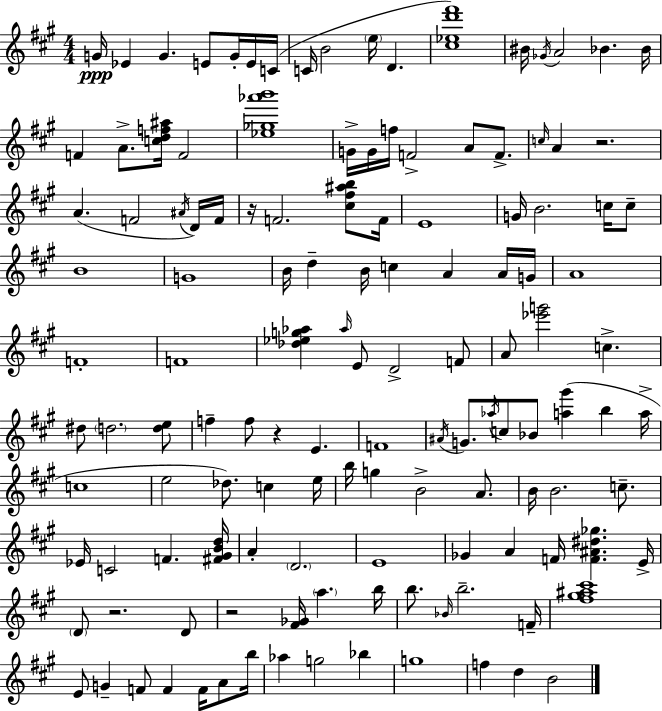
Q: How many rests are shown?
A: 5